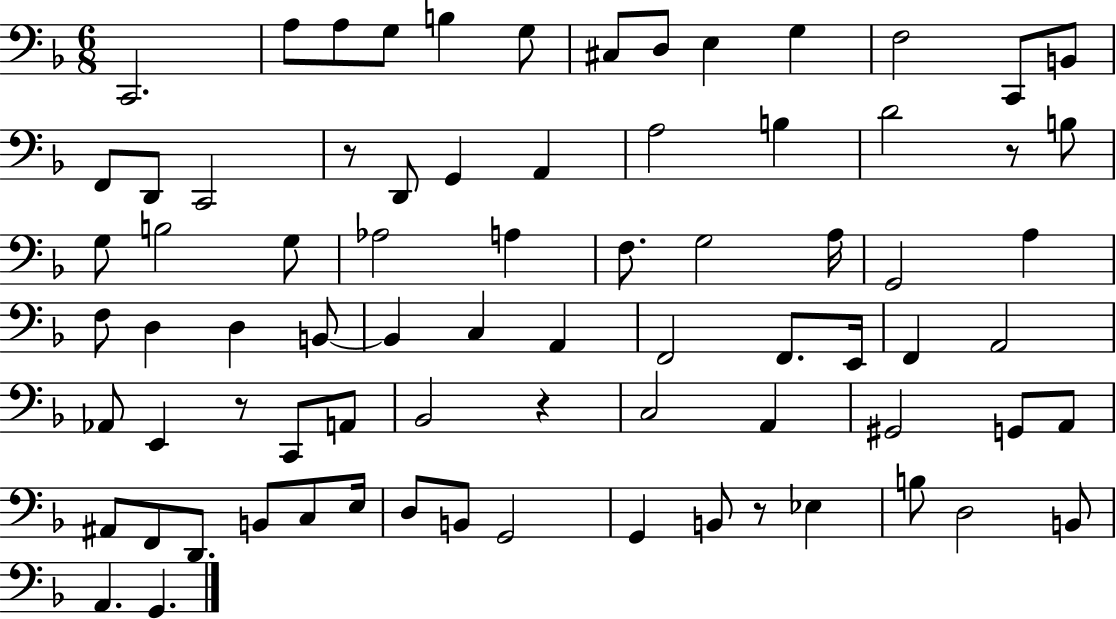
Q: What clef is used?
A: bass